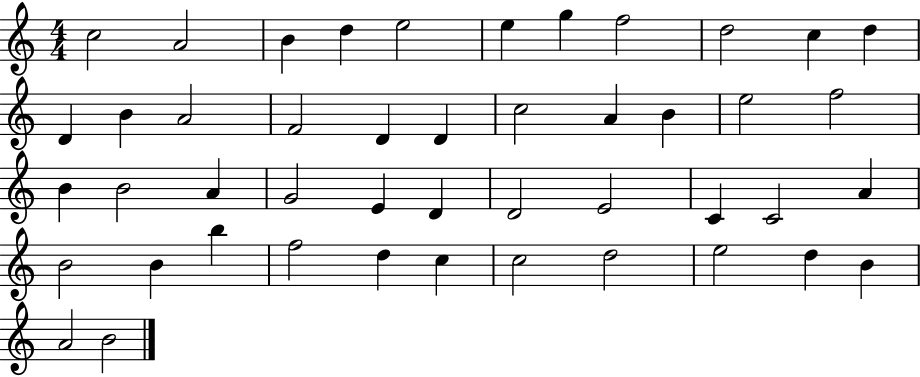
{
  \clef treble
  \numericTimeSignature
  \time 4/4
  \key c \major
  c''2 a'2 | b'4 d''4 e''2 | e''4 g''4 f''2 | d''2 c''4 d''4 | \break d'4 b'4 a'2 | f'2 d'4 d'4 | c''2 a'4 b'4 | e''2 f''2 | \break b'4 b'2 a'4 | g'2 e'4 d'4 | d'2 e'2 | c'4 c'2 a'4 | \break b'2 b'4 b''4 | f''2 d''4 c''4 | c''2 d''2 | e''2 d''4 b'4 | \break a'2 b'2 | \bar "|."
}